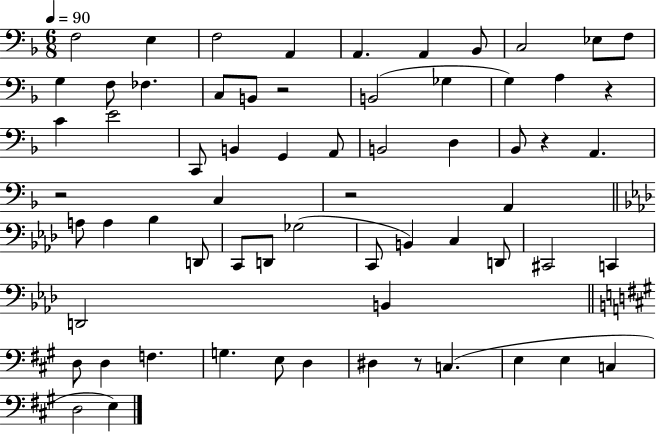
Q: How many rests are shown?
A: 6